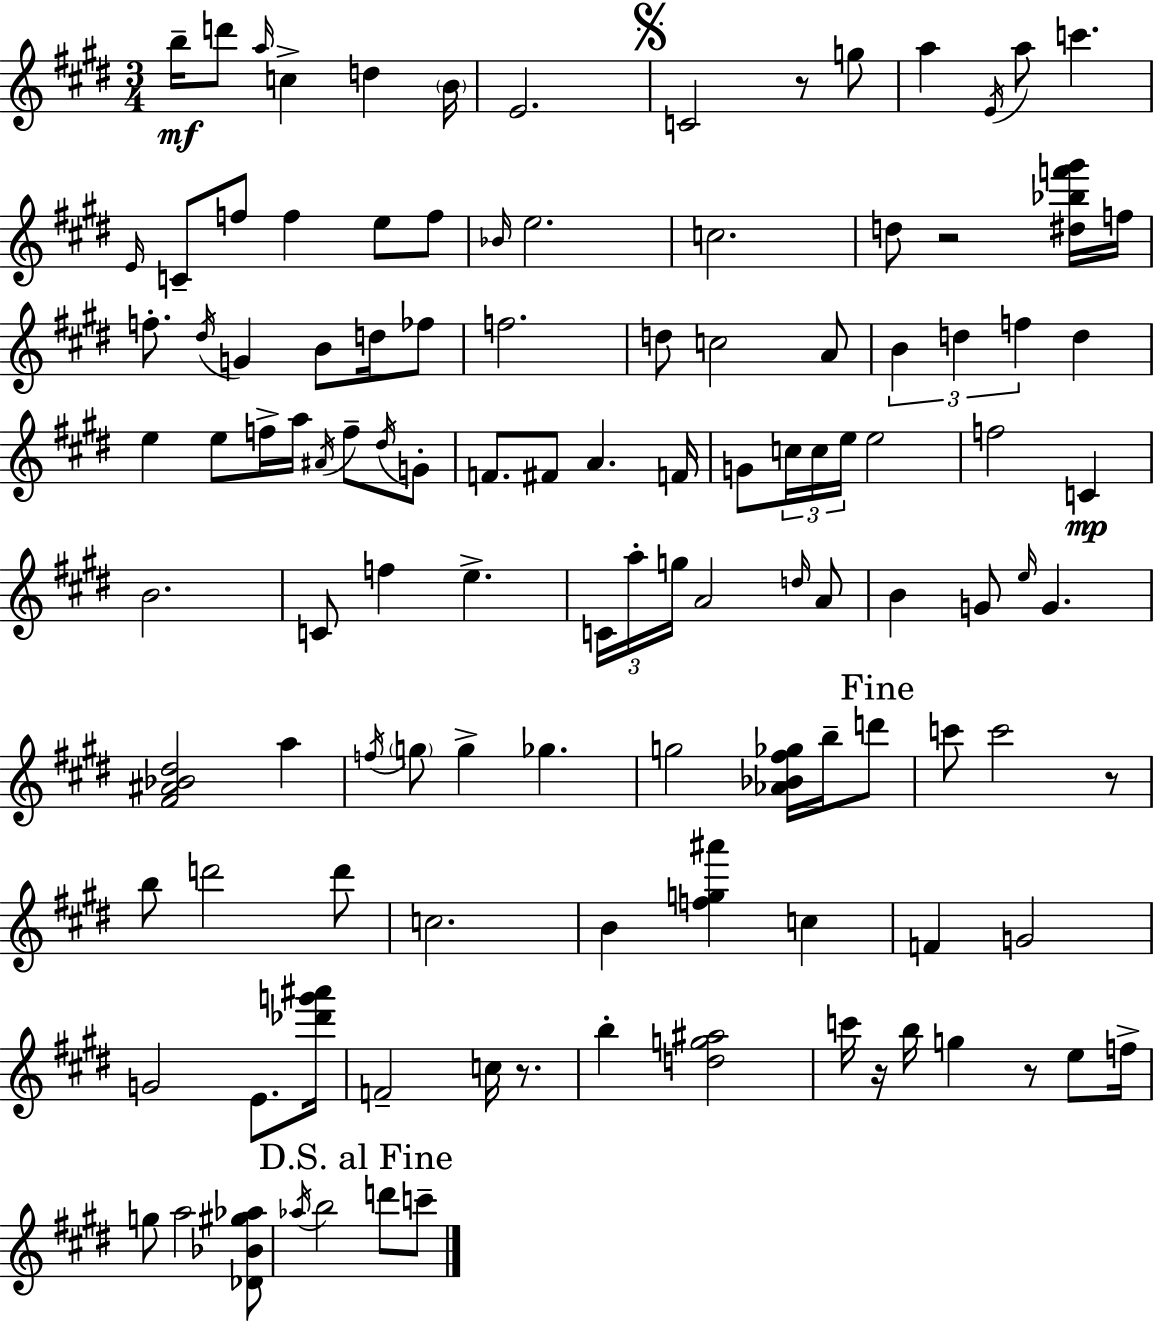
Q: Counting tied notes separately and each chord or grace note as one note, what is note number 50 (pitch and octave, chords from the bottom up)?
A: A4